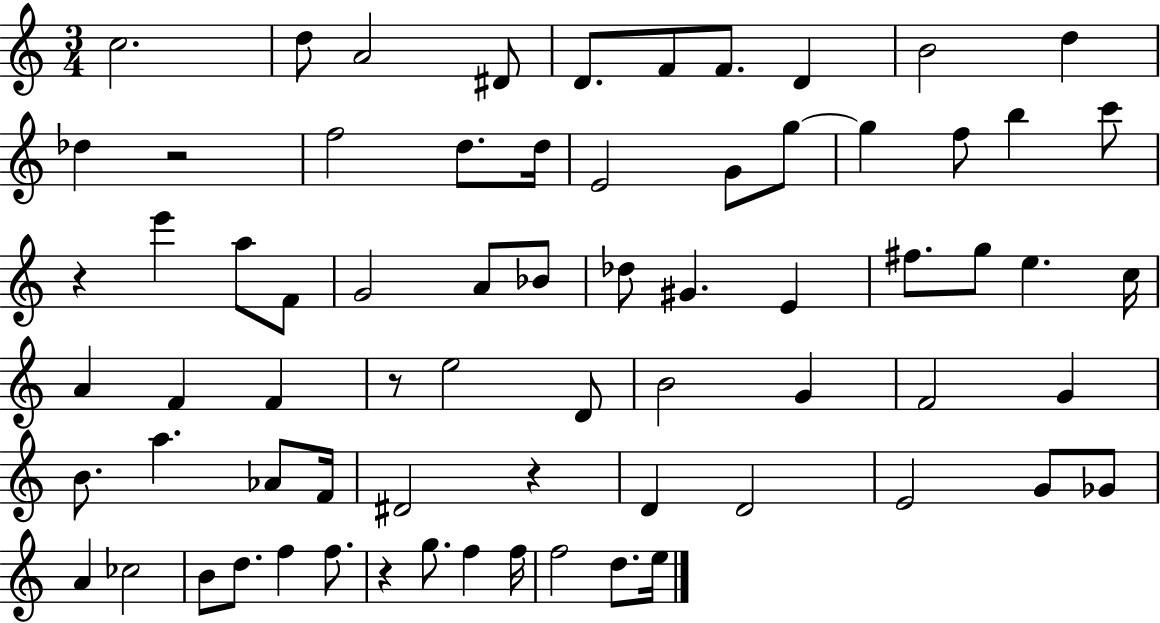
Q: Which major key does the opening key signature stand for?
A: C major